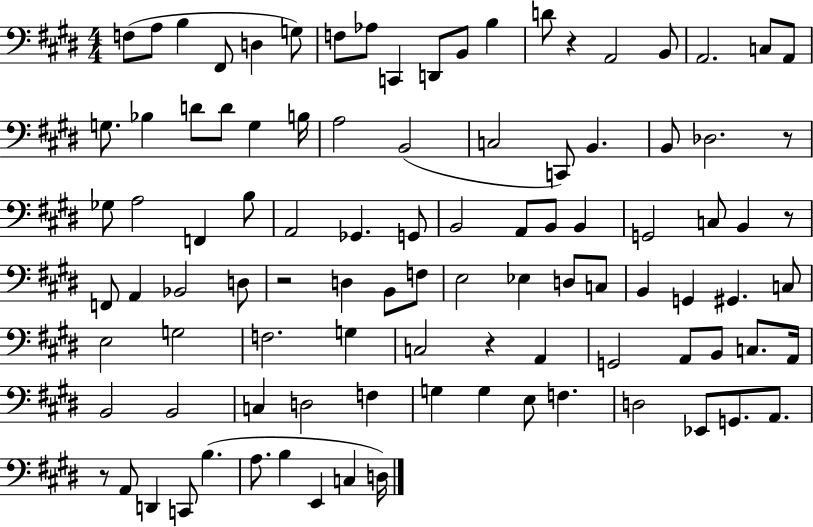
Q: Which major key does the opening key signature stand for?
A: E major